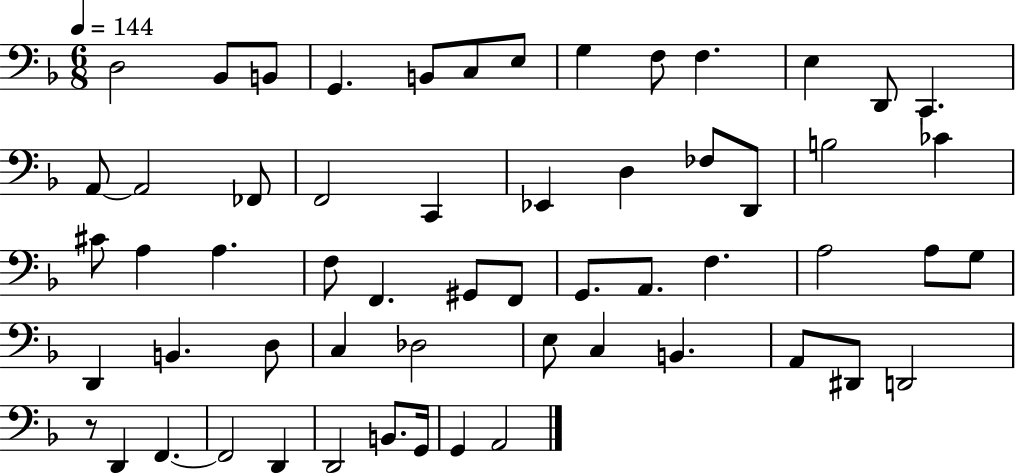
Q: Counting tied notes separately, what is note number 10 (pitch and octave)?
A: F3